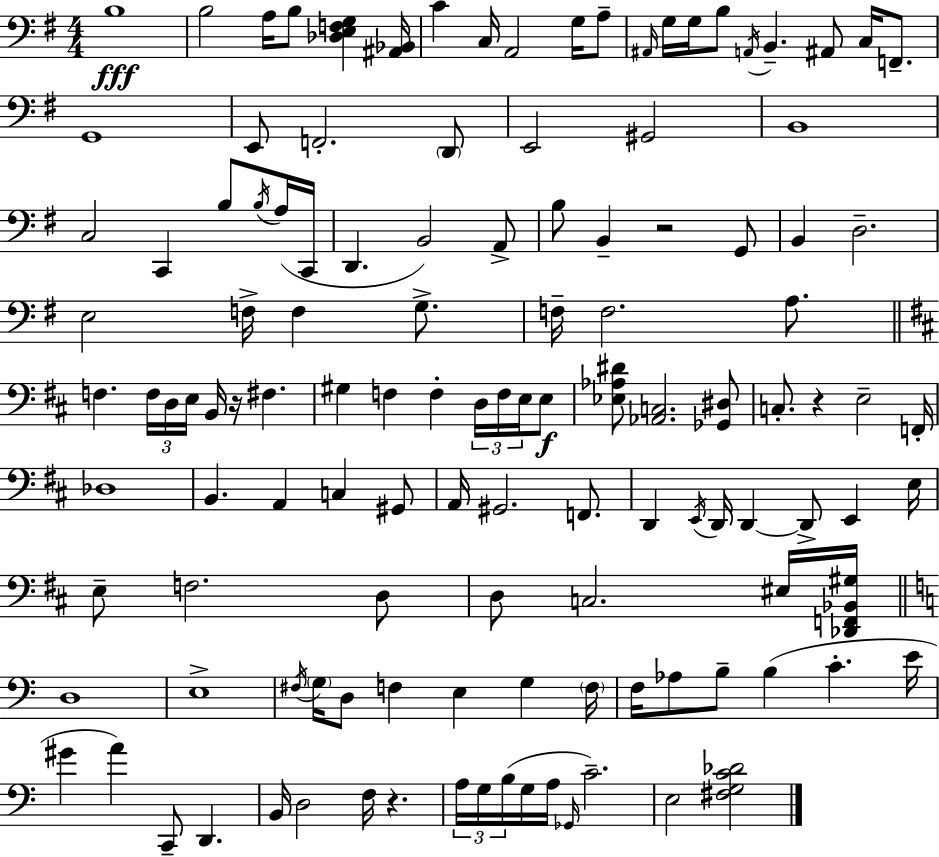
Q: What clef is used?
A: bass